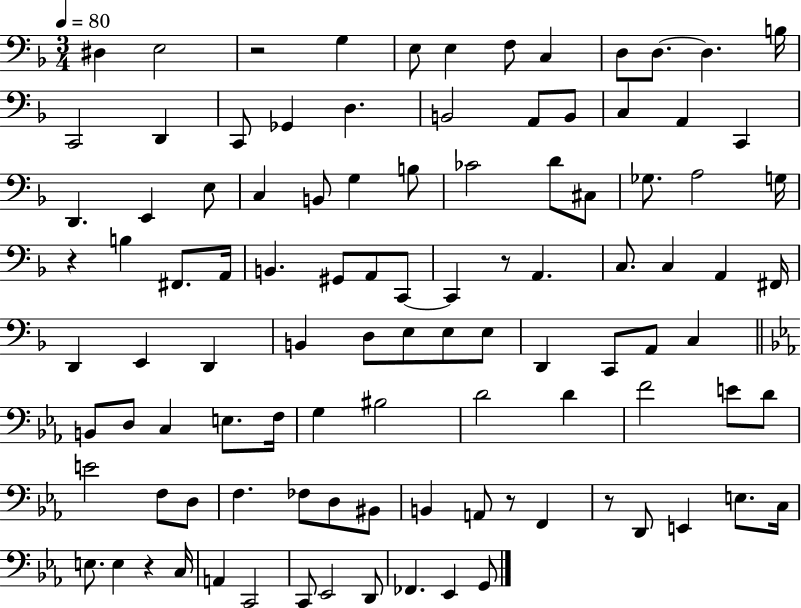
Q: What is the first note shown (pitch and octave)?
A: D#3